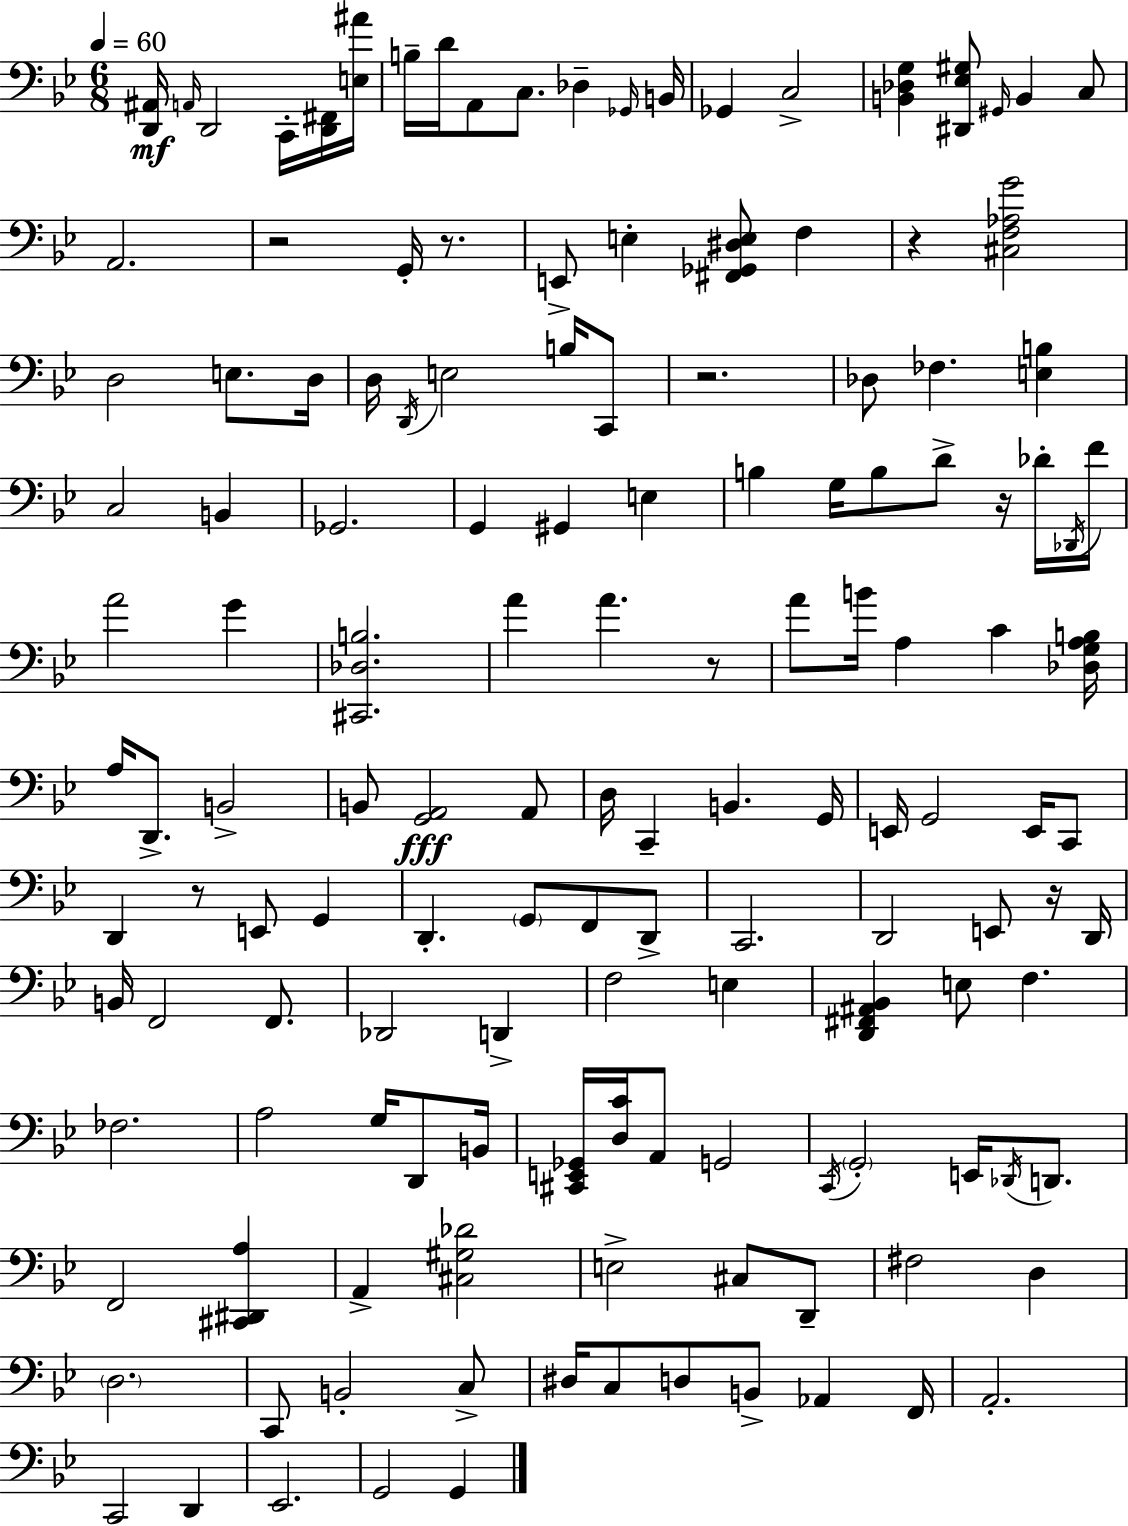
{
  \clef bass
  \numericTimeSignature
  \time 6/8
  \key bes \major
  \tempo 4 = 60
  <d, ais,>16\mf \grace { a,16 } d,2 c,16-. <d, fis,>16 <e ais'>16 | b16-- d'16 a,8 c8. des4-- \grace { ges,16 } b,16 | ges,4 c2-> | <b, des g>4 <dis, ees gis>8 \grace { gis,16 } b,4 c8 | \break a,2. | r2 g,16-. r8. | e,8-> e4-. <fis, ges, dis e>8 f4 | r4 <cis f aes g'>2 | \break d2 e8. d16 | d16 \acciaccatura { d,16 } e2 b16 c,8 | r2. | des8 fes4. <e b>4 | \break c2 b,4 | ges,2. | g,4 gis,4 e4 | b4 g16 b8 d'8-> r16 des'16-. \acciaccatura { des,16 } f'16 | \break a'2 g'4 | <cis, des b>2. | a'4 a'4. r8 | a'8 b'16 a4 c'4 <des g a b>16 | \break a16 d,8.-> b,2-> | b,8 <g, a,>2\fff a,8 | d16 c,4-- b,4. g,16 | e,16 g,2 e,16 c,8 | \break d,4 r8 e,8 g,4 | d,4.-. \parenthesize g,8 f,8 d,8-> | c,2. | d,2 e,8 r16 d,16 | \break b,16 f,2 f,8. | des,2 d,4-> | f2 e4 | <d, fis, ais, bes,>4 e8 f4. | \break fes2. | a2 g16 d,8 b,16 | <cis, e, ges,>16 <d c'>16 a,8 g,2 | \acciaccatura { c,16 } \parenthesize g,2-. e,16 \acciaccatura { des,16 } d,8. | \break f,2 <cis, dis, a>4 | a,4-> <cis gis des'>2 | e2-> cis8 d,8-- | fis2 d4 | \break \parenthesize d2. | c,8 b,2-. c8-> | dis16 c8 d8 b,8-> aes,4 f,16 | a,2.-. | \break c,2 d,4 | ees,2. | g,2 g,4 | \bar "|."
}